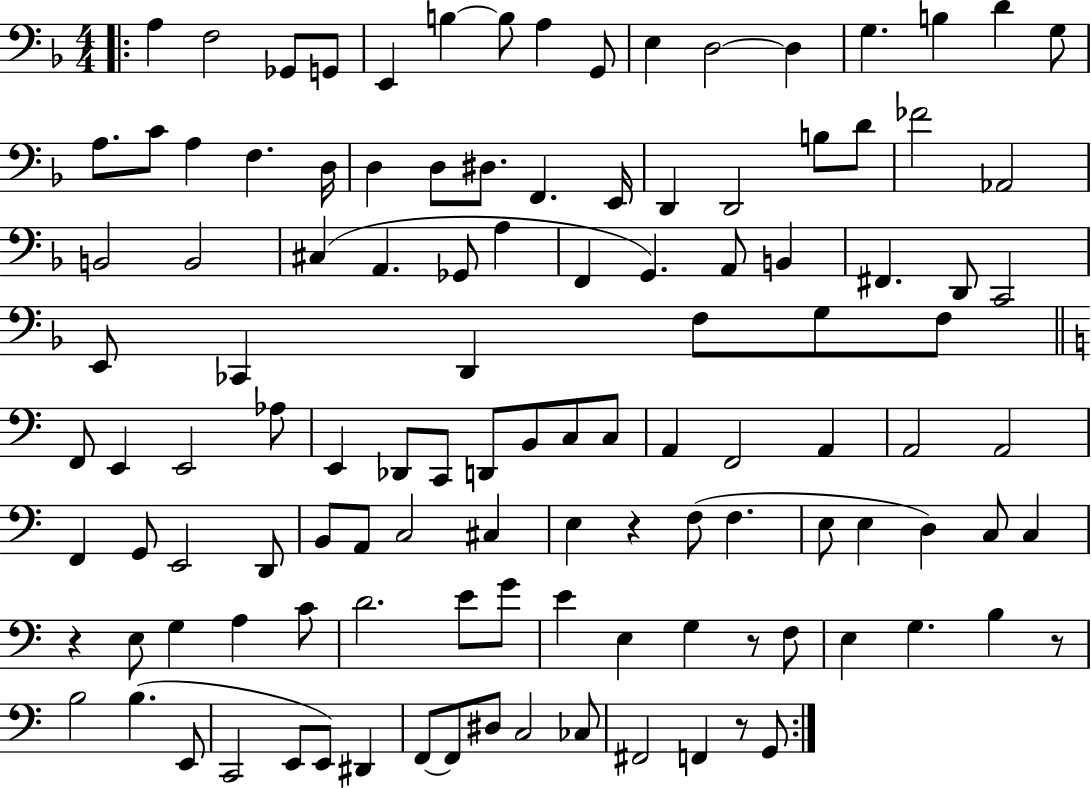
A3/q F3/h Gb2/e G2/e E2/q B3/q B3/e A3/q G2/e E3/q D3/h D3/q G3/q. B3/q D4/q G3/e A3/e. C4/e A3/q F3/q. D3/s D3/q D3/e D#3/e. F2/q. E2/s D2/q D2/h B3/e D4/e Fb4/h Ab2/h B2/h B2/h C#3/q A2/q. Gb2/e A3/q F2/q G2/q. A2/e B2/q F#2/q. D2/e C2/h E2/e Cb2/q D2/q F3/e G3/e F3/e F2/e E2/q E2/h Ab3/e E2/q Db2/e C2/e D2/e B2/e C3/e C3/e A2/q F2/h A2/q A2/h A2/h F2/q G2/e E2/h D2/e B2/e A2/e C3/h C#3/q E3/q R/q F3/e F3/q. E3/e E3/q D3/q C3/e C3/q R/q E3/e G3/q A3/q C4/e D4/h. E4/e G4/e E4/q E3/q G3/q R/e F3/e E3/q G3/q. B3/q R/e B3/h B3/q. E2/e C2/h E2/e E2/e D#2/q F2/e F2/e D#3/e C3/h Cb3/e F#2/h F2/q R/e G2/e